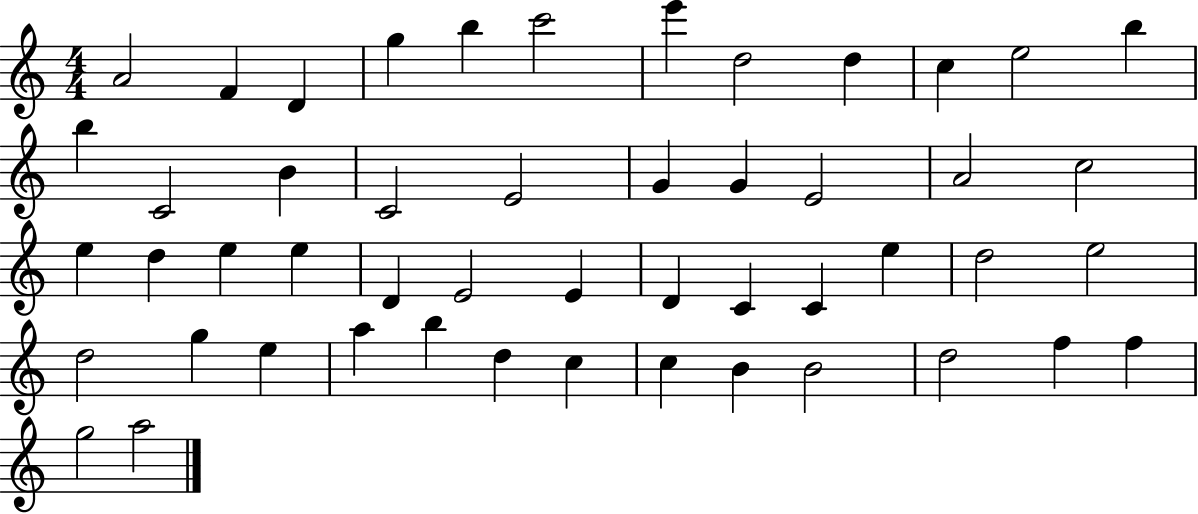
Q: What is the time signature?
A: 4/4